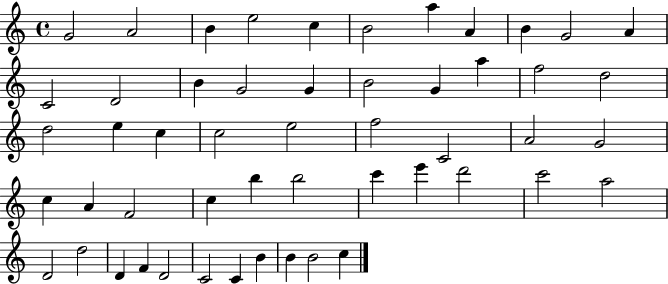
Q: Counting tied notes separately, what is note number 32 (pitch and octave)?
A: A4